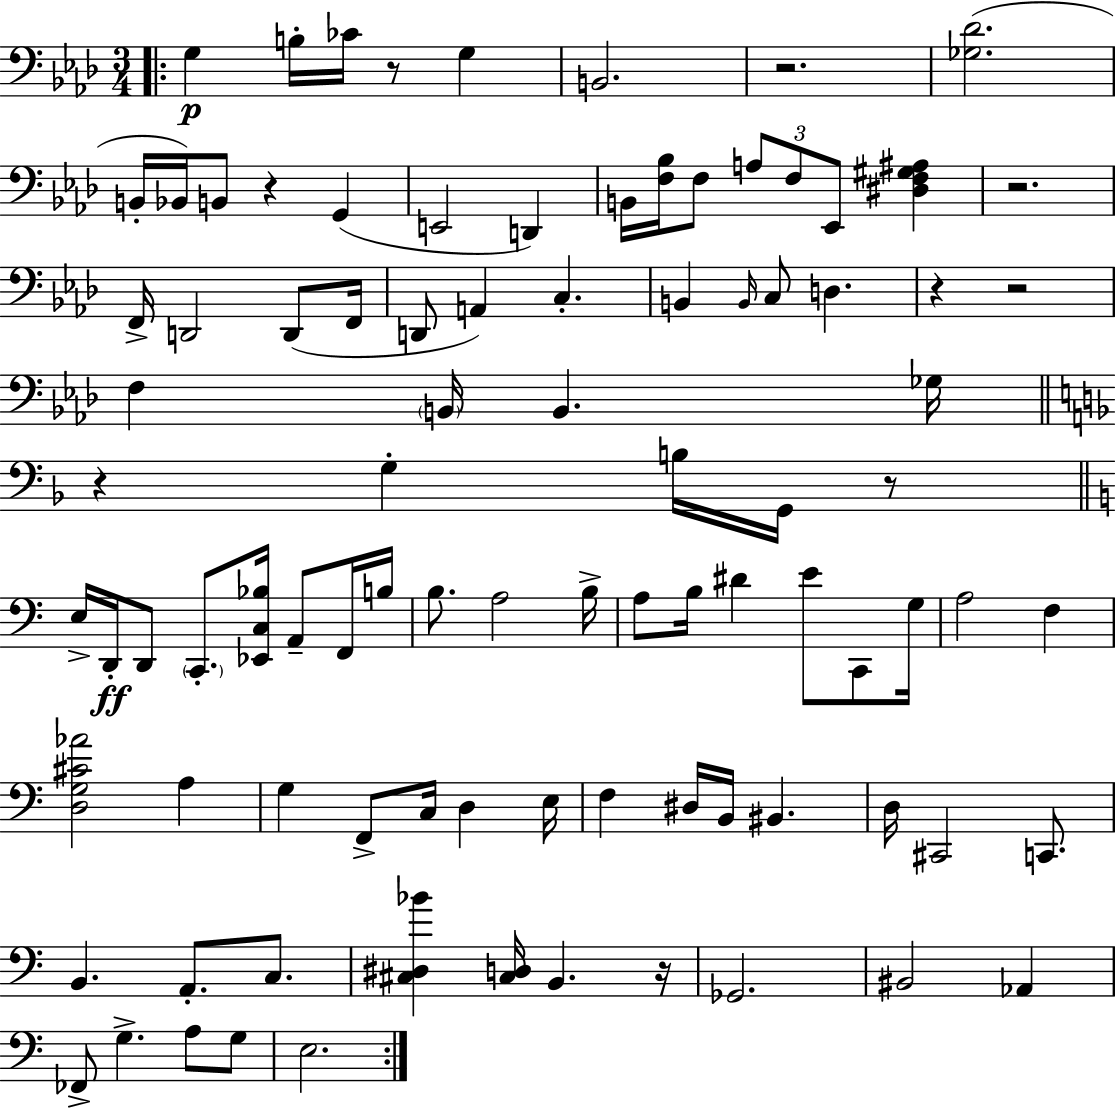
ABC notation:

X:1
T:
M:3/4
L:1/8
K:Ab clef=bass
|: !p!G,2 .=B,/2 _C/2 z G,2 | =B,,6 | z6 | ([_G,D]6 |
.=B,,/2 _B,,/2) =B,, z2 (G,,2 | =E,,4 =D,,2) | =B,,/2 [F,_B,]/2 F, (3=A, F, E,, [^D,F,^G,^A,]2 | z6 |
!accent!F,,/2 =D,,4 (=D,, F,,/2 | =D,, =A,,2) .C,3 | =B,,2 {=B,,/2} C, =D,3 | z2 z4 |
F,2 =B,,/2 =B,,3 _G,/2 ||
K:F clef=bass
z2 .G,2 =B,/2 G,,/2 z ||
K:C clef=bass
!accent!E,/2 !ff!.D,,/2 D,, .C,,3/2 [_E,,C,_B,]/2 !tenuto!A,, F,,/2 =B,/2 | B,3/2 A,4 !accent!B,/2 | A, B,/2 ^D2 E C,, G,/2 | A,4 F,2 |
[D,G,^C_A]4 =A,2 | G,2 !accent!F,, C,/2 D,2 E,/2 | F,2 ^D,/2 B,,/2 ^B,,3 | D,/2 ^C,,4 =C,,3/2 |
B,,3 .A,,3/2 C,3/2 | [^C,^D,_B]2 [^C,=D,]/2 =B,,3 z/2 | _G,,6 | ^B,,4 _A,,2 |
!accent!_F,, !accent!G,3 A, G, | E,6 :|